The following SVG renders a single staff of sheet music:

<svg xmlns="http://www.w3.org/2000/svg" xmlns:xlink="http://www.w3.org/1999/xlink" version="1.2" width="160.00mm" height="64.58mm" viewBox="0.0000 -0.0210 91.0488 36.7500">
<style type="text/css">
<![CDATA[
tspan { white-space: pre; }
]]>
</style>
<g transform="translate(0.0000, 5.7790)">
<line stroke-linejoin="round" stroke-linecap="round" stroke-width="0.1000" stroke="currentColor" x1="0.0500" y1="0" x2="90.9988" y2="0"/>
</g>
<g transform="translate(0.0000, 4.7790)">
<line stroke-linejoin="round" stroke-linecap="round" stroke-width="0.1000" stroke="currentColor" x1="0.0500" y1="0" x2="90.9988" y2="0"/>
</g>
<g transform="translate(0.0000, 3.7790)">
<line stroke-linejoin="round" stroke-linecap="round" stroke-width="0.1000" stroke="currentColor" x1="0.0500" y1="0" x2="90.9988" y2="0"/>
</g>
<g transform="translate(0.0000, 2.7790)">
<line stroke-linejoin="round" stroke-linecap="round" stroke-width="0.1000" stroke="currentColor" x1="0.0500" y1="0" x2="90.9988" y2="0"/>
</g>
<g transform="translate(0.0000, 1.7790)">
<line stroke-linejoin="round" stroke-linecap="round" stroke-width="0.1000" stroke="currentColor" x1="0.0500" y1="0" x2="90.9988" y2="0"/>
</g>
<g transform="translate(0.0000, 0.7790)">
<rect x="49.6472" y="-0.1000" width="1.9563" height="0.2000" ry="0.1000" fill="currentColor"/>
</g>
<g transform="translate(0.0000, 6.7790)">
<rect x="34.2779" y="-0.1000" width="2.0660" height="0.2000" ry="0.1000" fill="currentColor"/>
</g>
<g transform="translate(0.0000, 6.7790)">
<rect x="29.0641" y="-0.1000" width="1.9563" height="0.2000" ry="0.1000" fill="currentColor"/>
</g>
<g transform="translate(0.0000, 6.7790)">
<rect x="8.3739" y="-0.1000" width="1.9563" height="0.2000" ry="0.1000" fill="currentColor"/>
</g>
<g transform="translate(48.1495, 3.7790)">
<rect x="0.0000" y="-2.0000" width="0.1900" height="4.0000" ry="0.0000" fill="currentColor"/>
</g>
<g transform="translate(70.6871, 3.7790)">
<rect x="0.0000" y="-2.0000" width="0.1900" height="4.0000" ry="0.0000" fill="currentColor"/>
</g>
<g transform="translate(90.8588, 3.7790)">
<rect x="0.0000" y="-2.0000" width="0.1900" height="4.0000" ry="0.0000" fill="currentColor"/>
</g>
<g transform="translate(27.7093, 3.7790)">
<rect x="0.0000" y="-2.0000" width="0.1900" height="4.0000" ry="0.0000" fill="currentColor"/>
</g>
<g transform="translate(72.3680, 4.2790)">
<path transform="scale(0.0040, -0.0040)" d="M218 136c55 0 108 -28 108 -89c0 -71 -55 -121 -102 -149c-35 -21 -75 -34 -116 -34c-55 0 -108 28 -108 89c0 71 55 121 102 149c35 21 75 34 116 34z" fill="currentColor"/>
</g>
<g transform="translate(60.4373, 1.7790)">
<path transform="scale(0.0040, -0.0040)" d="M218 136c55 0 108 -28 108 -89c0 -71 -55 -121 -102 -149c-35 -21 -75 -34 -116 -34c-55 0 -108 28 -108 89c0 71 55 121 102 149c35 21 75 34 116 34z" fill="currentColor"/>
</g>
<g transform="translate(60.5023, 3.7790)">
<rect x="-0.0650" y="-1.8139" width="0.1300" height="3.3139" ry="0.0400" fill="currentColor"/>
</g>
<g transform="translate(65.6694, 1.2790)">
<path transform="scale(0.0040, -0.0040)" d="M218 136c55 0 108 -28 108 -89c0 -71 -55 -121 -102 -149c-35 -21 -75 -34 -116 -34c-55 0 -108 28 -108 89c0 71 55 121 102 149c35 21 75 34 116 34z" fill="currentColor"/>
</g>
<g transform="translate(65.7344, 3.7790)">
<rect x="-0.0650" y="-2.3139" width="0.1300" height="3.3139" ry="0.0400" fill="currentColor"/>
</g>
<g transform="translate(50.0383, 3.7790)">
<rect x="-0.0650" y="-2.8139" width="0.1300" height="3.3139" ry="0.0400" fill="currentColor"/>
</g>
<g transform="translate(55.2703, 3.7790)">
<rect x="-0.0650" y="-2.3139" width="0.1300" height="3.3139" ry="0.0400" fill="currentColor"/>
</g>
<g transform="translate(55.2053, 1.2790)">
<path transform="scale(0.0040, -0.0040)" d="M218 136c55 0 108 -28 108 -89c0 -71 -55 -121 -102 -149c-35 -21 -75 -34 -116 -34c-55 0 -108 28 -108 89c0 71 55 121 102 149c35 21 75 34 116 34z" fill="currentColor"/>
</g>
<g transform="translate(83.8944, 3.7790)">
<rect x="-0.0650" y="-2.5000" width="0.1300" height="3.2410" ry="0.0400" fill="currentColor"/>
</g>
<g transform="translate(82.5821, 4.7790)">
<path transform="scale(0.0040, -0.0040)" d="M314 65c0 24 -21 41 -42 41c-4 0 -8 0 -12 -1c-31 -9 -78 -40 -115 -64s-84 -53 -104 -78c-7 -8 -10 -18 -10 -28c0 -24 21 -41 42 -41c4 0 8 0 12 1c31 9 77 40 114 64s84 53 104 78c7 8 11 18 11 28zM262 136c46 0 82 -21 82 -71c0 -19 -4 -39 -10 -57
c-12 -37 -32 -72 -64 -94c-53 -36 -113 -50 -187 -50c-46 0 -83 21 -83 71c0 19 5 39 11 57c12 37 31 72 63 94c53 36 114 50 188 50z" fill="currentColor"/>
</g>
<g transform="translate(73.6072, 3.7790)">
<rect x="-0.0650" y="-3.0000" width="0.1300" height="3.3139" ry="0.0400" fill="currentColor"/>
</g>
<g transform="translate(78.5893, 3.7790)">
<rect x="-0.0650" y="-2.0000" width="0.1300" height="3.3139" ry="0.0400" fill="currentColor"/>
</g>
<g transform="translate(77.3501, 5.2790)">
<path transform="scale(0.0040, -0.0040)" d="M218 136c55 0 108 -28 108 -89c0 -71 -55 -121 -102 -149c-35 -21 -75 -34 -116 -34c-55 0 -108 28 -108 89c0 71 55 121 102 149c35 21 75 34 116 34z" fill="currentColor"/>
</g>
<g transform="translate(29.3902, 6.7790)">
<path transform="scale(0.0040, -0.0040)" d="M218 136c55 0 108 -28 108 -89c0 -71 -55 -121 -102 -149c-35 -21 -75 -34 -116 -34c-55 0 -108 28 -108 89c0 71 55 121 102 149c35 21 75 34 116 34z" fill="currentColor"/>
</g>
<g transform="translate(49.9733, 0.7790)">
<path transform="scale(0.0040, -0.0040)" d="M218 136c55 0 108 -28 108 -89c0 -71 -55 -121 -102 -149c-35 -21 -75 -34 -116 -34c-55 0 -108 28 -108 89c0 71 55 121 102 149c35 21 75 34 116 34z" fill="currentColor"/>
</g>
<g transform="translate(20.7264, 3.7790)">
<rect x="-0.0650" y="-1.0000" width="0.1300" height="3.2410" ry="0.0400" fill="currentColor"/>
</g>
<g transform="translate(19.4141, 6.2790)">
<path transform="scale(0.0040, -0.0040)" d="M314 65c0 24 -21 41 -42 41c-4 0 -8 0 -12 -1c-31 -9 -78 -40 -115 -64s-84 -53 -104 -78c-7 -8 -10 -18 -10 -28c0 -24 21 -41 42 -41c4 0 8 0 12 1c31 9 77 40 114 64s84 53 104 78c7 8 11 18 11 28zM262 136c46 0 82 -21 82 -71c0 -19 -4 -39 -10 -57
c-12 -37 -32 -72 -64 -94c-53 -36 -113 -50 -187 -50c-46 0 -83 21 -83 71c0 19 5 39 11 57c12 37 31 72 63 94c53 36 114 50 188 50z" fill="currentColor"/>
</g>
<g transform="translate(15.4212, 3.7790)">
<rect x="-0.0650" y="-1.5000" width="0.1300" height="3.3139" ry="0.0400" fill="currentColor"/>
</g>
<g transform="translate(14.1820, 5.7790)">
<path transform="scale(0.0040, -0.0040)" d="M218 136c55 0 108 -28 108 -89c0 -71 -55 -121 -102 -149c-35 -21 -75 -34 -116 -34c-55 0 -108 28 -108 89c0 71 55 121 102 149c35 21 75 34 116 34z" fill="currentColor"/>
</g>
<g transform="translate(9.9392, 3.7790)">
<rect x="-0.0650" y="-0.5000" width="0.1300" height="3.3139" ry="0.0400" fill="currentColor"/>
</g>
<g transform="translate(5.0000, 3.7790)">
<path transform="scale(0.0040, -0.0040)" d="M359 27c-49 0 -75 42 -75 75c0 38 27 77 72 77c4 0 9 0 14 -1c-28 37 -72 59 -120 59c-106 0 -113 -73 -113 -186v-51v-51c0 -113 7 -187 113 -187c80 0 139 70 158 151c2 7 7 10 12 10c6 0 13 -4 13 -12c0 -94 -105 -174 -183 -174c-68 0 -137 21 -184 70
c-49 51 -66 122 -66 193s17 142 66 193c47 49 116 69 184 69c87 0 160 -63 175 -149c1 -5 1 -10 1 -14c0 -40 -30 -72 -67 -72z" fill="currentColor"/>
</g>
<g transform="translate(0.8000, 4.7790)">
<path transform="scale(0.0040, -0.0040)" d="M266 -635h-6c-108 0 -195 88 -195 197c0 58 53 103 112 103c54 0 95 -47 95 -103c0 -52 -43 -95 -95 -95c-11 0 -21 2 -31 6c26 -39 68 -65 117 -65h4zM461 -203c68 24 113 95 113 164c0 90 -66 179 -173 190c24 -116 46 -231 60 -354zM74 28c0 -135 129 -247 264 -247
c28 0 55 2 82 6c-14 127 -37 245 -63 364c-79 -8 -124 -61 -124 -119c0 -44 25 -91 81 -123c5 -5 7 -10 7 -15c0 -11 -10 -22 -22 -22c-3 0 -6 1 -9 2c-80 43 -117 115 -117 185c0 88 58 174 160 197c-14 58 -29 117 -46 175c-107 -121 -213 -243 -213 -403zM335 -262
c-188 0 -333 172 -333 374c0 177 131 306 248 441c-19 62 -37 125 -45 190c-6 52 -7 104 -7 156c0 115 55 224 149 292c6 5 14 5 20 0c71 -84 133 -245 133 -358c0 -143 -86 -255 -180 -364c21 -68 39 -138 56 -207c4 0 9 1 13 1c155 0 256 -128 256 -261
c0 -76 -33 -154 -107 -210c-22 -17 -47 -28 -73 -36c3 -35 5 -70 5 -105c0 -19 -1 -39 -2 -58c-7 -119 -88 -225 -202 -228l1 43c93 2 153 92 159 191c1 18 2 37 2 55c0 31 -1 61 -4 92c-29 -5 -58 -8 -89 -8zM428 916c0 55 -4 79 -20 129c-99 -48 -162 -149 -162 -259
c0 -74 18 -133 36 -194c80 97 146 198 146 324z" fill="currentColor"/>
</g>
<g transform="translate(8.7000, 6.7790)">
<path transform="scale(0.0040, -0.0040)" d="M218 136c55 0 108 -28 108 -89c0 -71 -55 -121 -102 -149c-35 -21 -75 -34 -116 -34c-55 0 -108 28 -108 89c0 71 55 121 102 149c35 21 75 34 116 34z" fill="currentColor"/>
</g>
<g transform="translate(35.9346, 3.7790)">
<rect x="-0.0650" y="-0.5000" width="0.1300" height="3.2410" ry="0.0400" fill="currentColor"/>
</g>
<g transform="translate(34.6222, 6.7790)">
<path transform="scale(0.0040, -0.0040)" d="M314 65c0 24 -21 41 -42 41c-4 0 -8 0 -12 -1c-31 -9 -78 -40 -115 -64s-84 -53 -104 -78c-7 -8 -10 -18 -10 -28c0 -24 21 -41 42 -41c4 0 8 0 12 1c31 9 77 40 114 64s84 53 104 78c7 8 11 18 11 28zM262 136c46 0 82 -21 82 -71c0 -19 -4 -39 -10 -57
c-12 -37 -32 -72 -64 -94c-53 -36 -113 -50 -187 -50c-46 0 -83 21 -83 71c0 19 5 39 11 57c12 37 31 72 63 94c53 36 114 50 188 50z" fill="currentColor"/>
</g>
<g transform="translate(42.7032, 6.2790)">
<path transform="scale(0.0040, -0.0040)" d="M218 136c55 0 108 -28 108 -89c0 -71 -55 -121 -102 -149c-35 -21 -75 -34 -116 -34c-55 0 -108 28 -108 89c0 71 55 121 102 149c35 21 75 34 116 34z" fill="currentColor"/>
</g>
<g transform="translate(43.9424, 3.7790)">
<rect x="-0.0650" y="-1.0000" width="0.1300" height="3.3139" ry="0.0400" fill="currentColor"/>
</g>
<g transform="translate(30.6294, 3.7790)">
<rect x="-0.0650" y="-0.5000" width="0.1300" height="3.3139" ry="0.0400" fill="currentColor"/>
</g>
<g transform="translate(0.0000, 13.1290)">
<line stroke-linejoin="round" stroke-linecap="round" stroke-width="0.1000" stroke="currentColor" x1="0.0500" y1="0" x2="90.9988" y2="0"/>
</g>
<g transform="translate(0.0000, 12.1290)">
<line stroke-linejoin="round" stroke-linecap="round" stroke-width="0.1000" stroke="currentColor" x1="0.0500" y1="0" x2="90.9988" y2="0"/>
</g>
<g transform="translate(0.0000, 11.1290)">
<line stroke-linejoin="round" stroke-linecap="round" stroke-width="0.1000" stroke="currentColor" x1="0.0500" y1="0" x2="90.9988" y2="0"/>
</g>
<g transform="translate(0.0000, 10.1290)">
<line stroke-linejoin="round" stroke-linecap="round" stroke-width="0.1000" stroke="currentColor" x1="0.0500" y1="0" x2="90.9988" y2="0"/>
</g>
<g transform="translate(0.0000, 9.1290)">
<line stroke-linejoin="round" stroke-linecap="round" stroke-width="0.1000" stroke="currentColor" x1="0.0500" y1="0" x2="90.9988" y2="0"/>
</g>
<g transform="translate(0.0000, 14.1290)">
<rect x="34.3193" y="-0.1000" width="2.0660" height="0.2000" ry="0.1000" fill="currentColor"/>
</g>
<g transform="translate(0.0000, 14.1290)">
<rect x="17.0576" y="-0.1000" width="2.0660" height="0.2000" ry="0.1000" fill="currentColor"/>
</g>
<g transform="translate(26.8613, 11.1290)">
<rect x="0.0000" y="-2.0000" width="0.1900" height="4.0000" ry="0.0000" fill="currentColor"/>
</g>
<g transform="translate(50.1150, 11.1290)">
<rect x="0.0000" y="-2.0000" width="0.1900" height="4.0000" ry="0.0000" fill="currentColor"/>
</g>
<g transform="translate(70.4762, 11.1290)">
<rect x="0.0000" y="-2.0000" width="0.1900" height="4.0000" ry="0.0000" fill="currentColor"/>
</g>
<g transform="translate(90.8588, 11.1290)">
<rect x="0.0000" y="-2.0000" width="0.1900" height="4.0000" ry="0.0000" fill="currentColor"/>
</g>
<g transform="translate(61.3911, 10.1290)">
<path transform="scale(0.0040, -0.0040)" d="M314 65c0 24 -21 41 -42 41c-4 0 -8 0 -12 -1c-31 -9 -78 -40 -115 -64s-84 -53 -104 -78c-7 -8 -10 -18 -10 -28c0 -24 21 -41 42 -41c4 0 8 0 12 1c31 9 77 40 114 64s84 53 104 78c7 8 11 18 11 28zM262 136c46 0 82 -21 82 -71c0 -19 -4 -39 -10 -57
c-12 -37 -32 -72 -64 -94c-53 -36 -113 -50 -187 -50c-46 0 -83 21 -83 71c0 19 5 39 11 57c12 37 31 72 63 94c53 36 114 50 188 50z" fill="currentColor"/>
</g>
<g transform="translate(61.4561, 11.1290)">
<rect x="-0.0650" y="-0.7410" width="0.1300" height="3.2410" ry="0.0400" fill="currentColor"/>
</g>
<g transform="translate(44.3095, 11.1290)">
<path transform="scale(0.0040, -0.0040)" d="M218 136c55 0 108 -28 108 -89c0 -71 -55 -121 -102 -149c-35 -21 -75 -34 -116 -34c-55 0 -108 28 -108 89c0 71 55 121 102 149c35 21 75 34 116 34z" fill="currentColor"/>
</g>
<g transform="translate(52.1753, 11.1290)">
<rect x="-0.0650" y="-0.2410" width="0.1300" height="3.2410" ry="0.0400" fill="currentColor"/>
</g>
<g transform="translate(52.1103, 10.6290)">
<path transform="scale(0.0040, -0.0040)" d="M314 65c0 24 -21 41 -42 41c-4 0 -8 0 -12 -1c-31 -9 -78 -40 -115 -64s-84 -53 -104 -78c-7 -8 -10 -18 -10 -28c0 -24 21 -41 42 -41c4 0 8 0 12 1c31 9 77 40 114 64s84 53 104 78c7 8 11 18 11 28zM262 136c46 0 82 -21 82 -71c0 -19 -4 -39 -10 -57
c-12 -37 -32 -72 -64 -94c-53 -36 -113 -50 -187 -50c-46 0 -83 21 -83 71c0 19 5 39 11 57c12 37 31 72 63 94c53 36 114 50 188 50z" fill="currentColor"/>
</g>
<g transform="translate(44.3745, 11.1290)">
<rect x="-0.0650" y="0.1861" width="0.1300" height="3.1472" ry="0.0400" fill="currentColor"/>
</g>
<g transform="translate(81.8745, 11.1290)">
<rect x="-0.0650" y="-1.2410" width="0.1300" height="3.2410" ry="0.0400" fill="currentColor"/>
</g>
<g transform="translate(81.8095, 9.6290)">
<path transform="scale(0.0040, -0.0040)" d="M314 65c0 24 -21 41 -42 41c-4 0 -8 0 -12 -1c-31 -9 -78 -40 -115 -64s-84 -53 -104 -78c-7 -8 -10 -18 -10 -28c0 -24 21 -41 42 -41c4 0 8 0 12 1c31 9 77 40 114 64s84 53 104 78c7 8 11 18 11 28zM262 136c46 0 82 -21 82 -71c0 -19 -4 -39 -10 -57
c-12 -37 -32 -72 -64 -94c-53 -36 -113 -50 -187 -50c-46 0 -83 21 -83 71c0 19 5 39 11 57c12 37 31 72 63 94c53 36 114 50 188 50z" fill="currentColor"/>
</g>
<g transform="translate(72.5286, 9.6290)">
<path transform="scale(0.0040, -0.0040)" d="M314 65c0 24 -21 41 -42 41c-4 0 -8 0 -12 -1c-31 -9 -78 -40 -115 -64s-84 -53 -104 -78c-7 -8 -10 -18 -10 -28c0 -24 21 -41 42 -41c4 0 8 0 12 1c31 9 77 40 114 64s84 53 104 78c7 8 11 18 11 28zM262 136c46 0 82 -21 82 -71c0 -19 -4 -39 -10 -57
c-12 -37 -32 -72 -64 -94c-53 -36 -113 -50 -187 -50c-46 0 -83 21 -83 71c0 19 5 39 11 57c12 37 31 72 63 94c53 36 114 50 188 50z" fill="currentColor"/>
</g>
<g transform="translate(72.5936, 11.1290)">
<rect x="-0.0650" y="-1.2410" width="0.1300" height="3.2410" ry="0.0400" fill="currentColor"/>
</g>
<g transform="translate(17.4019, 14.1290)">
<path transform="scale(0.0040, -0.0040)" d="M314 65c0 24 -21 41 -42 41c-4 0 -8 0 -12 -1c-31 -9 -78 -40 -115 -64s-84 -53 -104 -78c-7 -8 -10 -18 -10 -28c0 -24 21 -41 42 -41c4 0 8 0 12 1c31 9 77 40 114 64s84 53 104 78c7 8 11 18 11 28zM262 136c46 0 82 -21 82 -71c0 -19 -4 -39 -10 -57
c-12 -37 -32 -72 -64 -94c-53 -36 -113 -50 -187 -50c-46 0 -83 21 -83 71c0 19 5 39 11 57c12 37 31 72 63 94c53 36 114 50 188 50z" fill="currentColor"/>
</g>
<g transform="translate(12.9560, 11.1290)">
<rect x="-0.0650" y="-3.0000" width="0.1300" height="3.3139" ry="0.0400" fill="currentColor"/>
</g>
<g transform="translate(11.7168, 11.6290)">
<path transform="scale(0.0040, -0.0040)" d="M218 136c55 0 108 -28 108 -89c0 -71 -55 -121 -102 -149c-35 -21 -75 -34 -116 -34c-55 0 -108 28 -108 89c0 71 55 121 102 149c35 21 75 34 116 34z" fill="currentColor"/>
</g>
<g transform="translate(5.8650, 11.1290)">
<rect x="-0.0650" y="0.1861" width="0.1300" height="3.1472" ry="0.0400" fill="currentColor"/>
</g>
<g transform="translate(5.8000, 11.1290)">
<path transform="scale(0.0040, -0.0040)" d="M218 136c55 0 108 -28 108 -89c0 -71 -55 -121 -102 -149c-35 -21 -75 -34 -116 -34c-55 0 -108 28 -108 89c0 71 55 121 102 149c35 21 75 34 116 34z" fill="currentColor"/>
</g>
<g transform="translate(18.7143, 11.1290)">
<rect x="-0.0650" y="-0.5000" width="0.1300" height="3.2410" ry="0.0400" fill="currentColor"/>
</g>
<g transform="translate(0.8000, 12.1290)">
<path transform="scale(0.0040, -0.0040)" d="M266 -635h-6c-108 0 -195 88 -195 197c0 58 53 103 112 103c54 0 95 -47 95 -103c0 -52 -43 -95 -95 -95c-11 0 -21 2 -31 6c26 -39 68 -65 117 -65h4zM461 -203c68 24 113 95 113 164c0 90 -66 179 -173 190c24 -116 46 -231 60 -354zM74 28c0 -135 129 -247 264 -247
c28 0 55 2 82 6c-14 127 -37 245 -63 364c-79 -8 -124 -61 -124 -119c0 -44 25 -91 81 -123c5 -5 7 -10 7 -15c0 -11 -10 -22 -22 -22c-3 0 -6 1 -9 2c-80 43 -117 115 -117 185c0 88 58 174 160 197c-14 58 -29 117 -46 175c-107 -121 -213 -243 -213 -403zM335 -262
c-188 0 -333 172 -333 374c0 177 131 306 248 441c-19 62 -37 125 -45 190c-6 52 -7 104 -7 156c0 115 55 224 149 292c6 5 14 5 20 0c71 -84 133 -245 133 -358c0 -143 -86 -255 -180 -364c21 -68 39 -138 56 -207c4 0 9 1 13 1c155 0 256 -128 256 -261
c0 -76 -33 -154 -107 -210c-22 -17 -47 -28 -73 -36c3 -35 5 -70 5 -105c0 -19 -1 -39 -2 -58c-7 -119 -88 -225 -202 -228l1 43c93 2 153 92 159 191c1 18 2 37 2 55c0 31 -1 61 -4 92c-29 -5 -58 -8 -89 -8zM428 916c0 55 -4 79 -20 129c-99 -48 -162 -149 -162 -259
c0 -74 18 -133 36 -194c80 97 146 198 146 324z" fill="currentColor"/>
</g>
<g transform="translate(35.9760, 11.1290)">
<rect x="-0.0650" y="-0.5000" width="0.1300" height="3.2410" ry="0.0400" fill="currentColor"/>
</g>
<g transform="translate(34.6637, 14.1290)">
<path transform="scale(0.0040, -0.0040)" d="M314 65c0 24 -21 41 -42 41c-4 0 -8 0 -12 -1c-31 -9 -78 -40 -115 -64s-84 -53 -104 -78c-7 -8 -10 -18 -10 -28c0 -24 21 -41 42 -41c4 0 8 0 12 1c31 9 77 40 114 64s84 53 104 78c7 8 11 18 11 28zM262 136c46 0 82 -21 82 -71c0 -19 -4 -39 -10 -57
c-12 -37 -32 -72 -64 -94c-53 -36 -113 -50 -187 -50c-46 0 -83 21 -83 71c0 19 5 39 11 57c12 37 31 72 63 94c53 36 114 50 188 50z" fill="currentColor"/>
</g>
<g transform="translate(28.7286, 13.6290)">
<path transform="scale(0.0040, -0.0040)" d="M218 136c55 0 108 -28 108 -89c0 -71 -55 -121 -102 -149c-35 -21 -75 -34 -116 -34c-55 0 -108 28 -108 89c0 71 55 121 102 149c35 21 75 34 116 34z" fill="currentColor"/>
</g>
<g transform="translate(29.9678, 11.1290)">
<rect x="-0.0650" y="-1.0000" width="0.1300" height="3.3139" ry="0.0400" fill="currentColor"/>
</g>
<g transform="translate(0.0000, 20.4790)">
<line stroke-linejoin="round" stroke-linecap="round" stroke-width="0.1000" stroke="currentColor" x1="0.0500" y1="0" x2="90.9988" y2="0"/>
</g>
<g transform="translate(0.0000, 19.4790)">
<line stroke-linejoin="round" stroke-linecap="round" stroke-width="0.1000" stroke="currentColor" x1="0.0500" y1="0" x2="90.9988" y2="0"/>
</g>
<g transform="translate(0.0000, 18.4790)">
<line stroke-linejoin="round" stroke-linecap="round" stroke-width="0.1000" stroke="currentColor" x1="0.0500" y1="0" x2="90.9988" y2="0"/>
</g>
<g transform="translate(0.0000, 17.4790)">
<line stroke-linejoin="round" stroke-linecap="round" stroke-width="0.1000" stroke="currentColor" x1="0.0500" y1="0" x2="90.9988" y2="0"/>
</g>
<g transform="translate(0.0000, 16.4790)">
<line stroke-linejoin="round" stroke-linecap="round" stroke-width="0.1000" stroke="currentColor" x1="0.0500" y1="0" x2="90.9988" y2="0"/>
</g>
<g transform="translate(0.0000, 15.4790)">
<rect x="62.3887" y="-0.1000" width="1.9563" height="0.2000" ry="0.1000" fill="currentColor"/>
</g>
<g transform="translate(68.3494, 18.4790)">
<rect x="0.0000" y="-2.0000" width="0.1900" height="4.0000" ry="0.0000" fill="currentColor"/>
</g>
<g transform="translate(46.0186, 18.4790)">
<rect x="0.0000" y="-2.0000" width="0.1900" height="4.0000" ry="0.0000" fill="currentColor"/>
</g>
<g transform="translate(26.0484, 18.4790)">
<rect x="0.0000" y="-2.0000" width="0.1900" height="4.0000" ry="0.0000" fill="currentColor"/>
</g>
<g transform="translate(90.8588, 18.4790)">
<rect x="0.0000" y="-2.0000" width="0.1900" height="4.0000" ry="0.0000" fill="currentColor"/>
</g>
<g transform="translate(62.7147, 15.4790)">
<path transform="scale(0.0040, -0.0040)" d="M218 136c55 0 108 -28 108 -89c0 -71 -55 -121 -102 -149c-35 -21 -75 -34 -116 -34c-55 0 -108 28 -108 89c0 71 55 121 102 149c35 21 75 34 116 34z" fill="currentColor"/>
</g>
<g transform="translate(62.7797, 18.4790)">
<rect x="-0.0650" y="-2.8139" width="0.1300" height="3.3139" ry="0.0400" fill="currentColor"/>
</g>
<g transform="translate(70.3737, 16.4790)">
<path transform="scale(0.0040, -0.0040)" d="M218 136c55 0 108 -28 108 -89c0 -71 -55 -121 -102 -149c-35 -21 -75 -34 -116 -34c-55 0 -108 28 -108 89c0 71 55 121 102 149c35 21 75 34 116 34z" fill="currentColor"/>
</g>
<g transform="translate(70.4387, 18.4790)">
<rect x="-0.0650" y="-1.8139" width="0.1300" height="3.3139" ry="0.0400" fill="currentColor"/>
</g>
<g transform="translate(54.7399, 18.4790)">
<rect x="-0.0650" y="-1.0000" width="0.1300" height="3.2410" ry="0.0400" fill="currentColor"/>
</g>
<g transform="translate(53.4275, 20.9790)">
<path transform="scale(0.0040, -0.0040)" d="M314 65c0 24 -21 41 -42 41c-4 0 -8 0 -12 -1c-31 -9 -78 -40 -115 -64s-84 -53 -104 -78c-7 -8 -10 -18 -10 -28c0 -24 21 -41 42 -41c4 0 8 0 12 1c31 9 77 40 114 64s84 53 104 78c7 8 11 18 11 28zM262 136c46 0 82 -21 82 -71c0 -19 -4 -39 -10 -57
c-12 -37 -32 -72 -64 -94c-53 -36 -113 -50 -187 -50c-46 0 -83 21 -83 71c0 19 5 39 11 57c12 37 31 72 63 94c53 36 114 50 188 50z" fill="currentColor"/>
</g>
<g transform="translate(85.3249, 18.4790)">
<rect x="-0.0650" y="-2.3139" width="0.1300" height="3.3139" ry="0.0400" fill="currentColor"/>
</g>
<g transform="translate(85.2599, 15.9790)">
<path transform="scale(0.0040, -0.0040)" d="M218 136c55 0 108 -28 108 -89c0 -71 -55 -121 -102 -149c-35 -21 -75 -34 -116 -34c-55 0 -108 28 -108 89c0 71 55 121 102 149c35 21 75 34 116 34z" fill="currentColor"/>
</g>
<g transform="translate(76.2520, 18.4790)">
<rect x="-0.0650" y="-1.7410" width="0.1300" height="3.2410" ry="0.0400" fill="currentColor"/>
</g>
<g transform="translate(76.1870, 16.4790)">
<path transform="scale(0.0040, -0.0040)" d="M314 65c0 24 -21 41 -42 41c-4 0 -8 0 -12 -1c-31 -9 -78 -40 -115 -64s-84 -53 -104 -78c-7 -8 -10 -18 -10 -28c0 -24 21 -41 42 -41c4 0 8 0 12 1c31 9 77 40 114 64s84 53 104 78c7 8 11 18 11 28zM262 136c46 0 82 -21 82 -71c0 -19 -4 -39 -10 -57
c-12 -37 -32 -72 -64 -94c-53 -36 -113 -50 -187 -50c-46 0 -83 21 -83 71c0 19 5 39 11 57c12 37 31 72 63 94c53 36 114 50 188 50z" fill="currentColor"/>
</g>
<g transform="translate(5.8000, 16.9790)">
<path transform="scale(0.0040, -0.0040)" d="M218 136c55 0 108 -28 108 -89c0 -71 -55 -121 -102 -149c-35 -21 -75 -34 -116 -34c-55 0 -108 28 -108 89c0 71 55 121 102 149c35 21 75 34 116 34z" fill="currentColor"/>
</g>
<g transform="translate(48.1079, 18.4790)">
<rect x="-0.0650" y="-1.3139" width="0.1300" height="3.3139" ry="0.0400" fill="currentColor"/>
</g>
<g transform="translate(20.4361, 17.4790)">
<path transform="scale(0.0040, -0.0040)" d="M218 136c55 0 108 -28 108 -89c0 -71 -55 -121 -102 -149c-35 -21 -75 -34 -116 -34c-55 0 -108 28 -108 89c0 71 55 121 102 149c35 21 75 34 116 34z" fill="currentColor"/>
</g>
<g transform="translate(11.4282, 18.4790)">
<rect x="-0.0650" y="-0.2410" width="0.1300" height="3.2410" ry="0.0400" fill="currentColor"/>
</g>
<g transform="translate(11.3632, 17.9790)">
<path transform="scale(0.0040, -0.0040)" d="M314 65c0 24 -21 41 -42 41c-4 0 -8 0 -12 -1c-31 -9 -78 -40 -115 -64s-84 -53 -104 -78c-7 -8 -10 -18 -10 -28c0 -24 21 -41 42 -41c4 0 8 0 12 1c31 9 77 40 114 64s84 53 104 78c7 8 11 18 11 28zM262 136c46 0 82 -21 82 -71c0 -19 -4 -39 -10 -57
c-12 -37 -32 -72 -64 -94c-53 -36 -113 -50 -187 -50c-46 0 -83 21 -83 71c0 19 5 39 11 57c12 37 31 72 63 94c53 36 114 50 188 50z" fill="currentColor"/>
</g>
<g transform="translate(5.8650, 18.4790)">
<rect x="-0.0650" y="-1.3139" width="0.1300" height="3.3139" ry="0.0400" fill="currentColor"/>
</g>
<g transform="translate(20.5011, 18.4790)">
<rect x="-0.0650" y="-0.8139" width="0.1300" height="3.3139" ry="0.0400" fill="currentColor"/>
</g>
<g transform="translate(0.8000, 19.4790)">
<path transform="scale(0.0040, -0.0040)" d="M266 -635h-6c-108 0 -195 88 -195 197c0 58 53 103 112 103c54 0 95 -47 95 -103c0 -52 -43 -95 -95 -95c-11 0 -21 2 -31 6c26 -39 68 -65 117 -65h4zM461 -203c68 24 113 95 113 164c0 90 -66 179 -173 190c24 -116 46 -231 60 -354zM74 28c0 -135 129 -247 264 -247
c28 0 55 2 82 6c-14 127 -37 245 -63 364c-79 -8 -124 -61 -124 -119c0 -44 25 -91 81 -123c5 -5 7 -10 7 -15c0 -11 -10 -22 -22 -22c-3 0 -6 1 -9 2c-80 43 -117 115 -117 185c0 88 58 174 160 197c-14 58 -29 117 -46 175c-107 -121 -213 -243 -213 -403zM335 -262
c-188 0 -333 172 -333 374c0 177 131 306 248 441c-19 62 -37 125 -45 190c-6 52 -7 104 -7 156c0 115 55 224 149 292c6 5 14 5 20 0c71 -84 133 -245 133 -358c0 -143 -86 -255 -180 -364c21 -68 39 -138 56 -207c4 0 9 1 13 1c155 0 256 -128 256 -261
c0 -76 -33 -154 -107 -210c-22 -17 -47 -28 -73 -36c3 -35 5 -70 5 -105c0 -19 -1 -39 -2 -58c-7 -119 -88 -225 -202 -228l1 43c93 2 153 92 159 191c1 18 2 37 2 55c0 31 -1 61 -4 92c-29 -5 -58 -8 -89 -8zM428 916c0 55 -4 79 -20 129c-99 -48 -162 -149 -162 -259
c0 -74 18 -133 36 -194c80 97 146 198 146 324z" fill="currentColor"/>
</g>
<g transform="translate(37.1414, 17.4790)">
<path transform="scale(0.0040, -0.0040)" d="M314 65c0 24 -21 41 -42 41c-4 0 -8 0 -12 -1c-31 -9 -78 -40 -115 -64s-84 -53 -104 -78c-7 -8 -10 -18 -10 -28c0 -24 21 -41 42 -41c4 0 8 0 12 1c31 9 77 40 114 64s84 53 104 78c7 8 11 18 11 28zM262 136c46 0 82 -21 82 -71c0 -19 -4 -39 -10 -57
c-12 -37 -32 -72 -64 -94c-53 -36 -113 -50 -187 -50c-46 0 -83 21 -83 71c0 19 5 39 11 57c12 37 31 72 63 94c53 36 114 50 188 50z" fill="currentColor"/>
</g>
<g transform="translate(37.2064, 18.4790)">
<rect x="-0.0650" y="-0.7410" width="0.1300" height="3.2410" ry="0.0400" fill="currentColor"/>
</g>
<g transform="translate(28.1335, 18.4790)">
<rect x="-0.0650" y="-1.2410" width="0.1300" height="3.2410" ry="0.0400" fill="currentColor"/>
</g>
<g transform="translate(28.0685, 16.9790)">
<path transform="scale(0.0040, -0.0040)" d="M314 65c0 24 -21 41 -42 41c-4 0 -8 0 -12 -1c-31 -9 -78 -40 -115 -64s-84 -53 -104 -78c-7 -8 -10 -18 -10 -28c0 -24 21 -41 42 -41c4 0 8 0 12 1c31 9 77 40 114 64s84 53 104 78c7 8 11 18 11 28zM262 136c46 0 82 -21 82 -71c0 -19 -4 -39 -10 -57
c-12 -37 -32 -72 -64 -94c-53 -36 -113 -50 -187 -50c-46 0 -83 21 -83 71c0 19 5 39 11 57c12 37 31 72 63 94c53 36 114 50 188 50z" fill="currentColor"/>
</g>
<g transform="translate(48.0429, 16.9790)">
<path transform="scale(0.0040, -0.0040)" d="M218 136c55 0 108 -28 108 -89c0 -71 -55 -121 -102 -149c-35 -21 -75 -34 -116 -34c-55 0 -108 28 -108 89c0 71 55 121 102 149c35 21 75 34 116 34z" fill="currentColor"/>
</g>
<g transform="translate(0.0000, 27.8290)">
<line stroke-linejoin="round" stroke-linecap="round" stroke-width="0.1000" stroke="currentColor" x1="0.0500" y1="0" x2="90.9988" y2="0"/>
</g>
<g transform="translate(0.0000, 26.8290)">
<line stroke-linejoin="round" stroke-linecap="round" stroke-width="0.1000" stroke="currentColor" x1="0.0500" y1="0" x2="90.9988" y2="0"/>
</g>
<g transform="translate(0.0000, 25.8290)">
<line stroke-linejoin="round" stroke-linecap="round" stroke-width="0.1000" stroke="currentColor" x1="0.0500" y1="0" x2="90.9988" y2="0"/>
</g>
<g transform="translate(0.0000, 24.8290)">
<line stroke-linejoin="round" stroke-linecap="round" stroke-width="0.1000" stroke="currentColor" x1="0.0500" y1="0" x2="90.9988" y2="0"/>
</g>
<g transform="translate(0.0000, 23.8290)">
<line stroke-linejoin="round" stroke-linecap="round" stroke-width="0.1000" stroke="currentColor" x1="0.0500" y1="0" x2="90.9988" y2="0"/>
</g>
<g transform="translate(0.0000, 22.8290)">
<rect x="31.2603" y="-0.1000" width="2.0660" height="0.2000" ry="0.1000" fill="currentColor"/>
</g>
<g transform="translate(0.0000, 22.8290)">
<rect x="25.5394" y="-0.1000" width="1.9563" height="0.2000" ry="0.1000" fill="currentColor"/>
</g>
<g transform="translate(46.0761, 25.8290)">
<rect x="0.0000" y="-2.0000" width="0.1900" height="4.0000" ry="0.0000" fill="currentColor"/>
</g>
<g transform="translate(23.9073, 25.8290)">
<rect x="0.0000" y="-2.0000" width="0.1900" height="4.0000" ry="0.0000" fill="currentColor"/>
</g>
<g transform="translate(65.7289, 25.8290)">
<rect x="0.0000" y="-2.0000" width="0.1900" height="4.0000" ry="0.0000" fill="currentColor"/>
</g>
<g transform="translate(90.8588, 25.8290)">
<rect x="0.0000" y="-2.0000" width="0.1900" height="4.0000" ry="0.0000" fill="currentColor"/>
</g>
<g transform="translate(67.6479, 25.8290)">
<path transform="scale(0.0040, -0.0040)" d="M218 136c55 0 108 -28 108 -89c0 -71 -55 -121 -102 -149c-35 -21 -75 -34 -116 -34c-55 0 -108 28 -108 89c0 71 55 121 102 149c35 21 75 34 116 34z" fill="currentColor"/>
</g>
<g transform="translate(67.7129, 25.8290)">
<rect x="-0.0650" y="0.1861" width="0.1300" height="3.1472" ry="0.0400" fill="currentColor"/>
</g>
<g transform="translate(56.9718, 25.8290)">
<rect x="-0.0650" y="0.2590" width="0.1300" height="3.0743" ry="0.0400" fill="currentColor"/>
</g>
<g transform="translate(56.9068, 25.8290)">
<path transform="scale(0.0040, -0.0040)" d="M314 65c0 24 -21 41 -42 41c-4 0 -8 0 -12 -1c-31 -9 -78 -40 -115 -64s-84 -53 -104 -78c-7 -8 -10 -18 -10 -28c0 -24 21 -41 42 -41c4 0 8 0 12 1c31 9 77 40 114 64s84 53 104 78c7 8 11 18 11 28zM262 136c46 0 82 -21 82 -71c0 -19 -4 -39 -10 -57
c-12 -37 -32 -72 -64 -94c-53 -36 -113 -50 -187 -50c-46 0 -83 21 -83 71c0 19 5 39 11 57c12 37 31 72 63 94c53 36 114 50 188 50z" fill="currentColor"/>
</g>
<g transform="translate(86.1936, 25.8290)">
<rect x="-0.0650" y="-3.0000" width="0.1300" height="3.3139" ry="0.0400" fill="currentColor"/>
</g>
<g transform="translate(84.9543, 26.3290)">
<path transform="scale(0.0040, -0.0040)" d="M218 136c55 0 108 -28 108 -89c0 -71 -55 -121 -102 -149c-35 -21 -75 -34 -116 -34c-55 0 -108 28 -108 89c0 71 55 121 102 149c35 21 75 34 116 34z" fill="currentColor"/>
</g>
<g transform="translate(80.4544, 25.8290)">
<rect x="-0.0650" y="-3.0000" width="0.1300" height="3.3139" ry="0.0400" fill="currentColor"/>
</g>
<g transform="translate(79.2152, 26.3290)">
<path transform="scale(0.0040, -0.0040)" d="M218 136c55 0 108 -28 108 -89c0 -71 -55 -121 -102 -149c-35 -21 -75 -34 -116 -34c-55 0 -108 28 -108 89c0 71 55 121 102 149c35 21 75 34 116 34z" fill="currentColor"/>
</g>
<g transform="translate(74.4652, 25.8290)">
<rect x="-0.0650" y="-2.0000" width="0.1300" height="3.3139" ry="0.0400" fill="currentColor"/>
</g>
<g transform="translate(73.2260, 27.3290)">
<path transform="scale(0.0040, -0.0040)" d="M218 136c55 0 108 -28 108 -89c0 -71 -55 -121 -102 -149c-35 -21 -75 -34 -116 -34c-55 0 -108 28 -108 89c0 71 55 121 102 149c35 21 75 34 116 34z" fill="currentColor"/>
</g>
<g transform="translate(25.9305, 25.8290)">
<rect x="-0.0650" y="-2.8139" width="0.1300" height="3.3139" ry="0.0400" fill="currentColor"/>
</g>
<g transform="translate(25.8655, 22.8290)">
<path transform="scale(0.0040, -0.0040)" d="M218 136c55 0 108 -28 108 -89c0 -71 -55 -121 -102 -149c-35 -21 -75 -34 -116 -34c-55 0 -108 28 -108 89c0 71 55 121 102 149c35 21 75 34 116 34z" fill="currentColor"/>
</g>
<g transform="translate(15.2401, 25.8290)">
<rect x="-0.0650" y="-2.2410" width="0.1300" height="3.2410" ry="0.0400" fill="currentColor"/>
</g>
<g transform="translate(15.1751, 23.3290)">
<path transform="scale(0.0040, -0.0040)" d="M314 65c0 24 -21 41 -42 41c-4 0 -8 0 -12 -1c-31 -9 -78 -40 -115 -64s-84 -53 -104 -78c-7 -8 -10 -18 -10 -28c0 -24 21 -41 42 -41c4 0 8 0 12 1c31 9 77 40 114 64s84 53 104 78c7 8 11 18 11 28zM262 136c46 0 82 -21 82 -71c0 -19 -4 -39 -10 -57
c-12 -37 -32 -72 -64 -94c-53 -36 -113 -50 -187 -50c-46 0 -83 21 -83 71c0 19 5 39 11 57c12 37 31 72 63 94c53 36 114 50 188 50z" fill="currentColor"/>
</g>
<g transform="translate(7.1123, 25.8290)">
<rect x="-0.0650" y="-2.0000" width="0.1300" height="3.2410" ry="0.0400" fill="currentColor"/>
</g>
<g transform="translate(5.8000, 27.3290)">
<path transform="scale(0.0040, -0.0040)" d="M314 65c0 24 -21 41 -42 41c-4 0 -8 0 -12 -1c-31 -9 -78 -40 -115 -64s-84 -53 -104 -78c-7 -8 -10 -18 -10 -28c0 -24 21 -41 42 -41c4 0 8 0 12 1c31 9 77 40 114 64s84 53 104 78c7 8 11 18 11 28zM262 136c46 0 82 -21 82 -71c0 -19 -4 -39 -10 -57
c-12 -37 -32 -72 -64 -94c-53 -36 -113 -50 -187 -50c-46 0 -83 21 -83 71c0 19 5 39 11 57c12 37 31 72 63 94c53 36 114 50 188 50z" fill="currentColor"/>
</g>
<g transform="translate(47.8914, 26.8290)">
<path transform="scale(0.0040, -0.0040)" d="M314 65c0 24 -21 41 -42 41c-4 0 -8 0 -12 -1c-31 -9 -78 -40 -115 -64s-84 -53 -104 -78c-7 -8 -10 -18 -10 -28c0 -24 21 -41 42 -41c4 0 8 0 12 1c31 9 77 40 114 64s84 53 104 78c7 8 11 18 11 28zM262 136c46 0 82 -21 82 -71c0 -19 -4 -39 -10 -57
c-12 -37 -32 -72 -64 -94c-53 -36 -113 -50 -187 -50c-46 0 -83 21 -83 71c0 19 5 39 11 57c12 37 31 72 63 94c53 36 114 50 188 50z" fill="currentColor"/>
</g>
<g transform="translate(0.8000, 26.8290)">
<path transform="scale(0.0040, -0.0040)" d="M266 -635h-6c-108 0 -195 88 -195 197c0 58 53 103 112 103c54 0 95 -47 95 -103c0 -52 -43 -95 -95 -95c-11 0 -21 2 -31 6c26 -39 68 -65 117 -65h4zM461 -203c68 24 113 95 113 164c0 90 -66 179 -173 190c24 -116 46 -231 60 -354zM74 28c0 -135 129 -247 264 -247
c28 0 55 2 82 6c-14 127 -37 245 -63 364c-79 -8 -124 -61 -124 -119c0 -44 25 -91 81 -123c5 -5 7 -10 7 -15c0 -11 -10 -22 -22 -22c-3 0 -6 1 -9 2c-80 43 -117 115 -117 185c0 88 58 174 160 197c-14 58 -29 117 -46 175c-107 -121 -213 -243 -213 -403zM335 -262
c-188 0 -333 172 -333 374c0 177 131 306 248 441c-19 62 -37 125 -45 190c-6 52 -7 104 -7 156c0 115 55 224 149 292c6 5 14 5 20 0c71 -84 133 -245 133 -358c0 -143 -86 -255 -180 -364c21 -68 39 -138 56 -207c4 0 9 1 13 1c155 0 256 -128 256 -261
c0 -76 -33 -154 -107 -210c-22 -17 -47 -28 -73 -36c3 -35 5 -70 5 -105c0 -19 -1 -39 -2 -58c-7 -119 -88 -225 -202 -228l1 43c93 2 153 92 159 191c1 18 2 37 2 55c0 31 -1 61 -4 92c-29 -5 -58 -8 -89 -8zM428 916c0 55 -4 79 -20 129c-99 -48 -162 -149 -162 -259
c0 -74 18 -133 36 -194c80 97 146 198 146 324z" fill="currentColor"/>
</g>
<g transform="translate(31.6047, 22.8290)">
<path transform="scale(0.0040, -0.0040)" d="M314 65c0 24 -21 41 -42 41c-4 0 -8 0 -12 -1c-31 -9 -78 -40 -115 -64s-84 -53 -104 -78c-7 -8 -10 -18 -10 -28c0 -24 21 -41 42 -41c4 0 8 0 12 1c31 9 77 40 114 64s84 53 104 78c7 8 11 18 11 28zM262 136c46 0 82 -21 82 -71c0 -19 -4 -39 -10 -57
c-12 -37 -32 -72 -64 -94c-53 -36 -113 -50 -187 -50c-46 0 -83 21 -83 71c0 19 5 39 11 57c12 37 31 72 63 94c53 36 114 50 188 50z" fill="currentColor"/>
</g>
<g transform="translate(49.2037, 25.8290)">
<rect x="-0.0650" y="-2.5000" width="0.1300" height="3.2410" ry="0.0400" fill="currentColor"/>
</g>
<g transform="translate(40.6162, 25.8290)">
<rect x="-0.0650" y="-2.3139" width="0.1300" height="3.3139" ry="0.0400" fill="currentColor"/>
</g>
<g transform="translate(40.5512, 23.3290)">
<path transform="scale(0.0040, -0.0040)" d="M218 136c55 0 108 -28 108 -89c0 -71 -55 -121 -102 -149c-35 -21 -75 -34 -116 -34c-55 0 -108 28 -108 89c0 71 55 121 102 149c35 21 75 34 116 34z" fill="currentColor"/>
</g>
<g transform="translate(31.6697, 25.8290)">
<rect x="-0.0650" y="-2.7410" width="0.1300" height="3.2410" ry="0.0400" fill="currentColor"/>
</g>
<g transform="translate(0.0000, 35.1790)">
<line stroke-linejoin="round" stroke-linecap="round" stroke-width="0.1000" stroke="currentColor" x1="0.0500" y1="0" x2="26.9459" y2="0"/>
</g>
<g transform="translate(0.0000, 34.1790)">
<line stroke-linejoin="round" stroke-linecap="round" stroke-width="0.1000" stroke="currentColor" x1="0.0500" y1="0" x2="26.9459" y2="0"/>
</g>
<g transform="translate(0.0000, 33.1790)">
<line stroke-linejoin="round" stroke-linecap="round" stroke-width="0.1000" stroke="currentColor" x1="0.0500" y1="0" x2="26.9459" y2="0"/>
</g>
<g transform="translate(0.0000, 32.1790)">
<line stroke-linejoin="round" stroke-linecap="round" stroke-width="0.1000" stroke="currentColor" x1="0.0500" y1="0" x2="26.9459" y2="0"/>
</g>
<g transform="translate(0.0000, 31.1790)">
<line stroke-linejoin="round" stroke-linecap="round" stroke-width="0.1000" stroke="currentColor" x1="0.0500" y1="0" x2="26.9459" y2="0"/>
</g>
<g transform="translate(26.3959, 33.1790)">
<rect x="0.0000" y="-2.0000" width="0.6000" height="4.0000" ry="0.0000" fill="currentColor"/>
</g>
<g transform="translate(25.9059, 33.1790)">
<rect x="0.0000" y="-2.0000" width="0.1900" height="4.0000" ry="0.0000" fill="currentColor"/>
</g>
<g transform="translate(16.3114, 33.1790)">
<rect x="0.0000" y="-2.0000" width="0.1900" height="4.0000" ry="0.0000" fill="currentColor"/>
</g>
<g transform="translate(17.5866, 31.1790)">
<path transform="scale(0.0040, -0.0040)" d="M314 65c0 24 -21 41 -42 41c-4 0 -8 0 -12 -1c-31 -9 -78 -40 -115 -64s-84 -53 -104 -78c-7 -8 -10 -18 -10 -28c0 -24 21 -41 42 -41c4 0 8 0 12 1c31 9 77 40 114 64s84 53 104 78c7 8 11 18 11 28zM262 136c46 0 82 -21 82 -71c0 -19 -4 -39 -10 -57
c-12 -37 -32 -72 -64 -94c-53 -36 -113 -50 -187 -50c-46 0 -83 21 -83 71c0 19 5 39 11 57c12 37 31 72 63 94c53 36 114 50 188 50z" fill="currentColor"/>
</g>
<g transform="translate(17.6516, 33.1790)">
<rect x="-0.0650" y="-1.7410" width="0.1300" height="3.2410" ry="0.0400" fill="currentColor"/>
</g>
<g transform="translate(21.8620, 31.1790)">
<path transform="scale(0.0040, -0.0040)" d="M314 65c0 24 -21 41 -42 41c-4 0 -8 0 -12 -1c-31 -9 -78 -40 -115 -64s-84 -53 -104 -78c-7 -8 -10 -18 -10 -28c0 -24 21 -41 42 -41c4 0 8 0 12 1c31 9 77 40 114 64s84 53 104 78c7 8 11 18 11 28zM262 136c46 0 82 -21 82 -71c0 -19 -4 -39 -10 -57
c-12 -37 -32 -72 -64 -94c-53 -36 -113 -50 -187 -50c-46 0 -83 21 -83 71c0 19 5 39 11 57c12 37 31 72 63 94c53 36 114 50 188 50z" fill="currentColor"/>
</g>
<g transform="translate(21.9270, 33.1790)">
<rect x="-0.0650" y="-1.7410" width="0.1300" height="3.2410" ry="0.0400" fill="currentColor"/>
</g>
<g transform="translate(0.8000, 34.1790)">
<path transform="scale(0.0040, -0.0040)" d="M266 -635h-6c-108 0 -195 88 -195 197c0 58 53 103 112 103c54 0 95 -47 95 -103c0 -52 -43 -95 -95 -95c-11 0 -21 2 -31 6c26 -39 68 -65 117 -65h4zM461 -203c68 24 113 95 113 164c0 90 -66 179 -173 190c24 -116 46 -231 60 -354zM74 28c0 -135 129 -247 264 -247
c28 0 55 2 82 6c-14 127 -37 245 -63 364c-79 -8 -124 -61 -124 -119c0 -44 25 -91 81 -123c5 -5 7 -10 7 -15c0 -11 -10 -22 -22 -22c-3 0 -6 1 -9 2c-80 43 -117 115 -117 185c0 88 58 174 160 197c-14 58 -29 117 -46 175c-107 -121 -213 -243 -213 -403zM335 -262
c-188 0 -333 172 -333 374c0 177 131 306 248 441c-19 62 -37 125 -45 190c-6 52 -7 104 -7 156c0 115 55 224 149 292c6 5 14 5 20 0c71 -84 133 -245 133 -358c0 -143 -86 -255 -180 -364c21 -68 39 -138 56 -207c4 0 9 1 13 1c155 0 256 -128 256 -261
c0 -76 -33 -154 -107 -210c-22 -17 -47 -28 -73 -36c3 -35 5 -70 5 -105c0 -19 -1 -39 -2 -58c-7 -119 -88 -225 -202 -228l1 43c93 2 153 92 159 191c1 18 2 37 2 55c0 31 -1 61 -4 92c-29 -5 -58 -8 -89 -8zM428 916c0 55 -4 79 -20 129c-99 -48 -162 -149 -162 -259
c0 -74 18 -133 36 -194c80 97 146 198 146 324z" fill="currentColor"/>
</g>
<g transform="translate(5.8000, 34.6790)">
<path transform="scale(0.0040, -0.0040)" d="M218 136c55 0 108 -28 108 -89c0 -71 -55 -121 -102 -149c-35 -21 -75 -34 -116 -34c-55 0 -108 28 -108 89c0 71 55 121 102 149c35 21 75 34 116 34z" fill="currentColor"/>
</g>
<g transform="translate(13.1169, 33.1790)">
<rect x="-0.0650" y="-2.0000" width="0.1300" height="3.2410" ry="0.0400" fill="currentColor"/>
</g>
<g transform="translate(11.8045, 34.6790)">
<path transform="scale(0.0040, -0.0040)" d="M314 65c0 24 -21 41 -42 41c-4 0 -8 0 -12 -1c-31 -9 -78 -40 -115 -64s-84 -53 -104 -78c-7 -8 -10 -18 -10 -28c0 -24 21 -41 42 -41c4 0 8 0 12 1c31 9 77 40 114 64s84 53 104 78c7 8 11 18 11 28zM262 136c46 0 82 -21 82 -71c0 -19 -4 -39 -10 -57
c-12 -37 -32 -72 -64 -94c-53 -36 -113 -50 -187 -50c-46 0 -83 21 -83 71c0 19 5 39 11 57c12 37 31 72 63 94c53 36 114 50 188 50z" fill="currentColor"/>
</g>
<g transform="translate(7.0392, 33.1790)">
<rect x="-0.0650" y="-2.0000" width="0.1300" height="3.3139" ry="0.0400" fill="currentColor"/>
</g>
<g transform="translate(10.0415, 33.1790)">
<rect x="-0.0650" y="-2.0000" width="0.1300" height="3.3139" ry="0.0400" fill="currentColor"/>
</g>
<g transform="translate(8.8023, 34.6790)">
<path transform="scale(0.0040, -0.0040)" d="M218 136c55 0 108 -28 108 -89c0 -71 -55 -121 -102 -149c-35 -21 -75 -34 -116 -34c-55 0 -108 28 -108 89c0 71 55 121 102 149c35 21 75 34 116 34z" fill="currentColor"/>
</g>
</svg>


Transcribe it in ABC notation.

X:1
T:
M:C
L:1/8
K:C
C2 E2 D4 | C2 C4 D2 | a2 g2 f2 g2 | A2 F2 G4 |
B2 A2 C4 | D2 C4 B2 | c4 d4 | e4 e4 |
e2 c4 d2 | e4 d4 | e2 D4 a2 | f2 f4 g2 |
F4 g4 | a2 a4 g2 | G4 B4 | B2 F2 A2 A2 |
F2 F2 F4 | f4 f4 |]